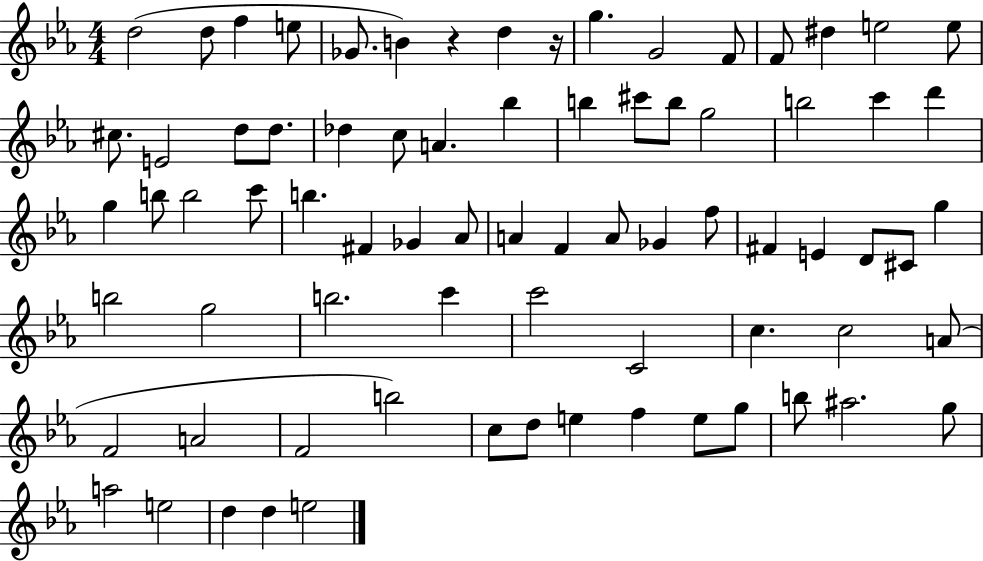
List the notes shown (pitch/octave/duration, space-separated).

D5/h D5/e F5/q E5/e Gb4/e. B4/q R/q D5/q R/s G5/q. G4/h F4/e F4/e D#5/q E5/h E5/e C#5/e. E4/h D5/e D5/e. Db5/q C5/e A4/q. Bb5/q B5/q C#6/e B5/e G5/h B5/h C6/q D6/q G5/q B5/e B5/h C6/e B5/q. F#4/q Gb4/q Ab4/e A4/q F4/q A4/e Gb4/q F5/e F#4/q E4/q D4/e C#4/e G5/q B5/h G5/h B5/h. C6/q C6/h C4/h C5/q. C5/h A4/e F4/h A4/h F4/h B5/h C5/e D5/e E5/q F5/q E5/e G5/e B5/e A#5/h. G5/e A5/h E5/h D5/q D5/q E5/h